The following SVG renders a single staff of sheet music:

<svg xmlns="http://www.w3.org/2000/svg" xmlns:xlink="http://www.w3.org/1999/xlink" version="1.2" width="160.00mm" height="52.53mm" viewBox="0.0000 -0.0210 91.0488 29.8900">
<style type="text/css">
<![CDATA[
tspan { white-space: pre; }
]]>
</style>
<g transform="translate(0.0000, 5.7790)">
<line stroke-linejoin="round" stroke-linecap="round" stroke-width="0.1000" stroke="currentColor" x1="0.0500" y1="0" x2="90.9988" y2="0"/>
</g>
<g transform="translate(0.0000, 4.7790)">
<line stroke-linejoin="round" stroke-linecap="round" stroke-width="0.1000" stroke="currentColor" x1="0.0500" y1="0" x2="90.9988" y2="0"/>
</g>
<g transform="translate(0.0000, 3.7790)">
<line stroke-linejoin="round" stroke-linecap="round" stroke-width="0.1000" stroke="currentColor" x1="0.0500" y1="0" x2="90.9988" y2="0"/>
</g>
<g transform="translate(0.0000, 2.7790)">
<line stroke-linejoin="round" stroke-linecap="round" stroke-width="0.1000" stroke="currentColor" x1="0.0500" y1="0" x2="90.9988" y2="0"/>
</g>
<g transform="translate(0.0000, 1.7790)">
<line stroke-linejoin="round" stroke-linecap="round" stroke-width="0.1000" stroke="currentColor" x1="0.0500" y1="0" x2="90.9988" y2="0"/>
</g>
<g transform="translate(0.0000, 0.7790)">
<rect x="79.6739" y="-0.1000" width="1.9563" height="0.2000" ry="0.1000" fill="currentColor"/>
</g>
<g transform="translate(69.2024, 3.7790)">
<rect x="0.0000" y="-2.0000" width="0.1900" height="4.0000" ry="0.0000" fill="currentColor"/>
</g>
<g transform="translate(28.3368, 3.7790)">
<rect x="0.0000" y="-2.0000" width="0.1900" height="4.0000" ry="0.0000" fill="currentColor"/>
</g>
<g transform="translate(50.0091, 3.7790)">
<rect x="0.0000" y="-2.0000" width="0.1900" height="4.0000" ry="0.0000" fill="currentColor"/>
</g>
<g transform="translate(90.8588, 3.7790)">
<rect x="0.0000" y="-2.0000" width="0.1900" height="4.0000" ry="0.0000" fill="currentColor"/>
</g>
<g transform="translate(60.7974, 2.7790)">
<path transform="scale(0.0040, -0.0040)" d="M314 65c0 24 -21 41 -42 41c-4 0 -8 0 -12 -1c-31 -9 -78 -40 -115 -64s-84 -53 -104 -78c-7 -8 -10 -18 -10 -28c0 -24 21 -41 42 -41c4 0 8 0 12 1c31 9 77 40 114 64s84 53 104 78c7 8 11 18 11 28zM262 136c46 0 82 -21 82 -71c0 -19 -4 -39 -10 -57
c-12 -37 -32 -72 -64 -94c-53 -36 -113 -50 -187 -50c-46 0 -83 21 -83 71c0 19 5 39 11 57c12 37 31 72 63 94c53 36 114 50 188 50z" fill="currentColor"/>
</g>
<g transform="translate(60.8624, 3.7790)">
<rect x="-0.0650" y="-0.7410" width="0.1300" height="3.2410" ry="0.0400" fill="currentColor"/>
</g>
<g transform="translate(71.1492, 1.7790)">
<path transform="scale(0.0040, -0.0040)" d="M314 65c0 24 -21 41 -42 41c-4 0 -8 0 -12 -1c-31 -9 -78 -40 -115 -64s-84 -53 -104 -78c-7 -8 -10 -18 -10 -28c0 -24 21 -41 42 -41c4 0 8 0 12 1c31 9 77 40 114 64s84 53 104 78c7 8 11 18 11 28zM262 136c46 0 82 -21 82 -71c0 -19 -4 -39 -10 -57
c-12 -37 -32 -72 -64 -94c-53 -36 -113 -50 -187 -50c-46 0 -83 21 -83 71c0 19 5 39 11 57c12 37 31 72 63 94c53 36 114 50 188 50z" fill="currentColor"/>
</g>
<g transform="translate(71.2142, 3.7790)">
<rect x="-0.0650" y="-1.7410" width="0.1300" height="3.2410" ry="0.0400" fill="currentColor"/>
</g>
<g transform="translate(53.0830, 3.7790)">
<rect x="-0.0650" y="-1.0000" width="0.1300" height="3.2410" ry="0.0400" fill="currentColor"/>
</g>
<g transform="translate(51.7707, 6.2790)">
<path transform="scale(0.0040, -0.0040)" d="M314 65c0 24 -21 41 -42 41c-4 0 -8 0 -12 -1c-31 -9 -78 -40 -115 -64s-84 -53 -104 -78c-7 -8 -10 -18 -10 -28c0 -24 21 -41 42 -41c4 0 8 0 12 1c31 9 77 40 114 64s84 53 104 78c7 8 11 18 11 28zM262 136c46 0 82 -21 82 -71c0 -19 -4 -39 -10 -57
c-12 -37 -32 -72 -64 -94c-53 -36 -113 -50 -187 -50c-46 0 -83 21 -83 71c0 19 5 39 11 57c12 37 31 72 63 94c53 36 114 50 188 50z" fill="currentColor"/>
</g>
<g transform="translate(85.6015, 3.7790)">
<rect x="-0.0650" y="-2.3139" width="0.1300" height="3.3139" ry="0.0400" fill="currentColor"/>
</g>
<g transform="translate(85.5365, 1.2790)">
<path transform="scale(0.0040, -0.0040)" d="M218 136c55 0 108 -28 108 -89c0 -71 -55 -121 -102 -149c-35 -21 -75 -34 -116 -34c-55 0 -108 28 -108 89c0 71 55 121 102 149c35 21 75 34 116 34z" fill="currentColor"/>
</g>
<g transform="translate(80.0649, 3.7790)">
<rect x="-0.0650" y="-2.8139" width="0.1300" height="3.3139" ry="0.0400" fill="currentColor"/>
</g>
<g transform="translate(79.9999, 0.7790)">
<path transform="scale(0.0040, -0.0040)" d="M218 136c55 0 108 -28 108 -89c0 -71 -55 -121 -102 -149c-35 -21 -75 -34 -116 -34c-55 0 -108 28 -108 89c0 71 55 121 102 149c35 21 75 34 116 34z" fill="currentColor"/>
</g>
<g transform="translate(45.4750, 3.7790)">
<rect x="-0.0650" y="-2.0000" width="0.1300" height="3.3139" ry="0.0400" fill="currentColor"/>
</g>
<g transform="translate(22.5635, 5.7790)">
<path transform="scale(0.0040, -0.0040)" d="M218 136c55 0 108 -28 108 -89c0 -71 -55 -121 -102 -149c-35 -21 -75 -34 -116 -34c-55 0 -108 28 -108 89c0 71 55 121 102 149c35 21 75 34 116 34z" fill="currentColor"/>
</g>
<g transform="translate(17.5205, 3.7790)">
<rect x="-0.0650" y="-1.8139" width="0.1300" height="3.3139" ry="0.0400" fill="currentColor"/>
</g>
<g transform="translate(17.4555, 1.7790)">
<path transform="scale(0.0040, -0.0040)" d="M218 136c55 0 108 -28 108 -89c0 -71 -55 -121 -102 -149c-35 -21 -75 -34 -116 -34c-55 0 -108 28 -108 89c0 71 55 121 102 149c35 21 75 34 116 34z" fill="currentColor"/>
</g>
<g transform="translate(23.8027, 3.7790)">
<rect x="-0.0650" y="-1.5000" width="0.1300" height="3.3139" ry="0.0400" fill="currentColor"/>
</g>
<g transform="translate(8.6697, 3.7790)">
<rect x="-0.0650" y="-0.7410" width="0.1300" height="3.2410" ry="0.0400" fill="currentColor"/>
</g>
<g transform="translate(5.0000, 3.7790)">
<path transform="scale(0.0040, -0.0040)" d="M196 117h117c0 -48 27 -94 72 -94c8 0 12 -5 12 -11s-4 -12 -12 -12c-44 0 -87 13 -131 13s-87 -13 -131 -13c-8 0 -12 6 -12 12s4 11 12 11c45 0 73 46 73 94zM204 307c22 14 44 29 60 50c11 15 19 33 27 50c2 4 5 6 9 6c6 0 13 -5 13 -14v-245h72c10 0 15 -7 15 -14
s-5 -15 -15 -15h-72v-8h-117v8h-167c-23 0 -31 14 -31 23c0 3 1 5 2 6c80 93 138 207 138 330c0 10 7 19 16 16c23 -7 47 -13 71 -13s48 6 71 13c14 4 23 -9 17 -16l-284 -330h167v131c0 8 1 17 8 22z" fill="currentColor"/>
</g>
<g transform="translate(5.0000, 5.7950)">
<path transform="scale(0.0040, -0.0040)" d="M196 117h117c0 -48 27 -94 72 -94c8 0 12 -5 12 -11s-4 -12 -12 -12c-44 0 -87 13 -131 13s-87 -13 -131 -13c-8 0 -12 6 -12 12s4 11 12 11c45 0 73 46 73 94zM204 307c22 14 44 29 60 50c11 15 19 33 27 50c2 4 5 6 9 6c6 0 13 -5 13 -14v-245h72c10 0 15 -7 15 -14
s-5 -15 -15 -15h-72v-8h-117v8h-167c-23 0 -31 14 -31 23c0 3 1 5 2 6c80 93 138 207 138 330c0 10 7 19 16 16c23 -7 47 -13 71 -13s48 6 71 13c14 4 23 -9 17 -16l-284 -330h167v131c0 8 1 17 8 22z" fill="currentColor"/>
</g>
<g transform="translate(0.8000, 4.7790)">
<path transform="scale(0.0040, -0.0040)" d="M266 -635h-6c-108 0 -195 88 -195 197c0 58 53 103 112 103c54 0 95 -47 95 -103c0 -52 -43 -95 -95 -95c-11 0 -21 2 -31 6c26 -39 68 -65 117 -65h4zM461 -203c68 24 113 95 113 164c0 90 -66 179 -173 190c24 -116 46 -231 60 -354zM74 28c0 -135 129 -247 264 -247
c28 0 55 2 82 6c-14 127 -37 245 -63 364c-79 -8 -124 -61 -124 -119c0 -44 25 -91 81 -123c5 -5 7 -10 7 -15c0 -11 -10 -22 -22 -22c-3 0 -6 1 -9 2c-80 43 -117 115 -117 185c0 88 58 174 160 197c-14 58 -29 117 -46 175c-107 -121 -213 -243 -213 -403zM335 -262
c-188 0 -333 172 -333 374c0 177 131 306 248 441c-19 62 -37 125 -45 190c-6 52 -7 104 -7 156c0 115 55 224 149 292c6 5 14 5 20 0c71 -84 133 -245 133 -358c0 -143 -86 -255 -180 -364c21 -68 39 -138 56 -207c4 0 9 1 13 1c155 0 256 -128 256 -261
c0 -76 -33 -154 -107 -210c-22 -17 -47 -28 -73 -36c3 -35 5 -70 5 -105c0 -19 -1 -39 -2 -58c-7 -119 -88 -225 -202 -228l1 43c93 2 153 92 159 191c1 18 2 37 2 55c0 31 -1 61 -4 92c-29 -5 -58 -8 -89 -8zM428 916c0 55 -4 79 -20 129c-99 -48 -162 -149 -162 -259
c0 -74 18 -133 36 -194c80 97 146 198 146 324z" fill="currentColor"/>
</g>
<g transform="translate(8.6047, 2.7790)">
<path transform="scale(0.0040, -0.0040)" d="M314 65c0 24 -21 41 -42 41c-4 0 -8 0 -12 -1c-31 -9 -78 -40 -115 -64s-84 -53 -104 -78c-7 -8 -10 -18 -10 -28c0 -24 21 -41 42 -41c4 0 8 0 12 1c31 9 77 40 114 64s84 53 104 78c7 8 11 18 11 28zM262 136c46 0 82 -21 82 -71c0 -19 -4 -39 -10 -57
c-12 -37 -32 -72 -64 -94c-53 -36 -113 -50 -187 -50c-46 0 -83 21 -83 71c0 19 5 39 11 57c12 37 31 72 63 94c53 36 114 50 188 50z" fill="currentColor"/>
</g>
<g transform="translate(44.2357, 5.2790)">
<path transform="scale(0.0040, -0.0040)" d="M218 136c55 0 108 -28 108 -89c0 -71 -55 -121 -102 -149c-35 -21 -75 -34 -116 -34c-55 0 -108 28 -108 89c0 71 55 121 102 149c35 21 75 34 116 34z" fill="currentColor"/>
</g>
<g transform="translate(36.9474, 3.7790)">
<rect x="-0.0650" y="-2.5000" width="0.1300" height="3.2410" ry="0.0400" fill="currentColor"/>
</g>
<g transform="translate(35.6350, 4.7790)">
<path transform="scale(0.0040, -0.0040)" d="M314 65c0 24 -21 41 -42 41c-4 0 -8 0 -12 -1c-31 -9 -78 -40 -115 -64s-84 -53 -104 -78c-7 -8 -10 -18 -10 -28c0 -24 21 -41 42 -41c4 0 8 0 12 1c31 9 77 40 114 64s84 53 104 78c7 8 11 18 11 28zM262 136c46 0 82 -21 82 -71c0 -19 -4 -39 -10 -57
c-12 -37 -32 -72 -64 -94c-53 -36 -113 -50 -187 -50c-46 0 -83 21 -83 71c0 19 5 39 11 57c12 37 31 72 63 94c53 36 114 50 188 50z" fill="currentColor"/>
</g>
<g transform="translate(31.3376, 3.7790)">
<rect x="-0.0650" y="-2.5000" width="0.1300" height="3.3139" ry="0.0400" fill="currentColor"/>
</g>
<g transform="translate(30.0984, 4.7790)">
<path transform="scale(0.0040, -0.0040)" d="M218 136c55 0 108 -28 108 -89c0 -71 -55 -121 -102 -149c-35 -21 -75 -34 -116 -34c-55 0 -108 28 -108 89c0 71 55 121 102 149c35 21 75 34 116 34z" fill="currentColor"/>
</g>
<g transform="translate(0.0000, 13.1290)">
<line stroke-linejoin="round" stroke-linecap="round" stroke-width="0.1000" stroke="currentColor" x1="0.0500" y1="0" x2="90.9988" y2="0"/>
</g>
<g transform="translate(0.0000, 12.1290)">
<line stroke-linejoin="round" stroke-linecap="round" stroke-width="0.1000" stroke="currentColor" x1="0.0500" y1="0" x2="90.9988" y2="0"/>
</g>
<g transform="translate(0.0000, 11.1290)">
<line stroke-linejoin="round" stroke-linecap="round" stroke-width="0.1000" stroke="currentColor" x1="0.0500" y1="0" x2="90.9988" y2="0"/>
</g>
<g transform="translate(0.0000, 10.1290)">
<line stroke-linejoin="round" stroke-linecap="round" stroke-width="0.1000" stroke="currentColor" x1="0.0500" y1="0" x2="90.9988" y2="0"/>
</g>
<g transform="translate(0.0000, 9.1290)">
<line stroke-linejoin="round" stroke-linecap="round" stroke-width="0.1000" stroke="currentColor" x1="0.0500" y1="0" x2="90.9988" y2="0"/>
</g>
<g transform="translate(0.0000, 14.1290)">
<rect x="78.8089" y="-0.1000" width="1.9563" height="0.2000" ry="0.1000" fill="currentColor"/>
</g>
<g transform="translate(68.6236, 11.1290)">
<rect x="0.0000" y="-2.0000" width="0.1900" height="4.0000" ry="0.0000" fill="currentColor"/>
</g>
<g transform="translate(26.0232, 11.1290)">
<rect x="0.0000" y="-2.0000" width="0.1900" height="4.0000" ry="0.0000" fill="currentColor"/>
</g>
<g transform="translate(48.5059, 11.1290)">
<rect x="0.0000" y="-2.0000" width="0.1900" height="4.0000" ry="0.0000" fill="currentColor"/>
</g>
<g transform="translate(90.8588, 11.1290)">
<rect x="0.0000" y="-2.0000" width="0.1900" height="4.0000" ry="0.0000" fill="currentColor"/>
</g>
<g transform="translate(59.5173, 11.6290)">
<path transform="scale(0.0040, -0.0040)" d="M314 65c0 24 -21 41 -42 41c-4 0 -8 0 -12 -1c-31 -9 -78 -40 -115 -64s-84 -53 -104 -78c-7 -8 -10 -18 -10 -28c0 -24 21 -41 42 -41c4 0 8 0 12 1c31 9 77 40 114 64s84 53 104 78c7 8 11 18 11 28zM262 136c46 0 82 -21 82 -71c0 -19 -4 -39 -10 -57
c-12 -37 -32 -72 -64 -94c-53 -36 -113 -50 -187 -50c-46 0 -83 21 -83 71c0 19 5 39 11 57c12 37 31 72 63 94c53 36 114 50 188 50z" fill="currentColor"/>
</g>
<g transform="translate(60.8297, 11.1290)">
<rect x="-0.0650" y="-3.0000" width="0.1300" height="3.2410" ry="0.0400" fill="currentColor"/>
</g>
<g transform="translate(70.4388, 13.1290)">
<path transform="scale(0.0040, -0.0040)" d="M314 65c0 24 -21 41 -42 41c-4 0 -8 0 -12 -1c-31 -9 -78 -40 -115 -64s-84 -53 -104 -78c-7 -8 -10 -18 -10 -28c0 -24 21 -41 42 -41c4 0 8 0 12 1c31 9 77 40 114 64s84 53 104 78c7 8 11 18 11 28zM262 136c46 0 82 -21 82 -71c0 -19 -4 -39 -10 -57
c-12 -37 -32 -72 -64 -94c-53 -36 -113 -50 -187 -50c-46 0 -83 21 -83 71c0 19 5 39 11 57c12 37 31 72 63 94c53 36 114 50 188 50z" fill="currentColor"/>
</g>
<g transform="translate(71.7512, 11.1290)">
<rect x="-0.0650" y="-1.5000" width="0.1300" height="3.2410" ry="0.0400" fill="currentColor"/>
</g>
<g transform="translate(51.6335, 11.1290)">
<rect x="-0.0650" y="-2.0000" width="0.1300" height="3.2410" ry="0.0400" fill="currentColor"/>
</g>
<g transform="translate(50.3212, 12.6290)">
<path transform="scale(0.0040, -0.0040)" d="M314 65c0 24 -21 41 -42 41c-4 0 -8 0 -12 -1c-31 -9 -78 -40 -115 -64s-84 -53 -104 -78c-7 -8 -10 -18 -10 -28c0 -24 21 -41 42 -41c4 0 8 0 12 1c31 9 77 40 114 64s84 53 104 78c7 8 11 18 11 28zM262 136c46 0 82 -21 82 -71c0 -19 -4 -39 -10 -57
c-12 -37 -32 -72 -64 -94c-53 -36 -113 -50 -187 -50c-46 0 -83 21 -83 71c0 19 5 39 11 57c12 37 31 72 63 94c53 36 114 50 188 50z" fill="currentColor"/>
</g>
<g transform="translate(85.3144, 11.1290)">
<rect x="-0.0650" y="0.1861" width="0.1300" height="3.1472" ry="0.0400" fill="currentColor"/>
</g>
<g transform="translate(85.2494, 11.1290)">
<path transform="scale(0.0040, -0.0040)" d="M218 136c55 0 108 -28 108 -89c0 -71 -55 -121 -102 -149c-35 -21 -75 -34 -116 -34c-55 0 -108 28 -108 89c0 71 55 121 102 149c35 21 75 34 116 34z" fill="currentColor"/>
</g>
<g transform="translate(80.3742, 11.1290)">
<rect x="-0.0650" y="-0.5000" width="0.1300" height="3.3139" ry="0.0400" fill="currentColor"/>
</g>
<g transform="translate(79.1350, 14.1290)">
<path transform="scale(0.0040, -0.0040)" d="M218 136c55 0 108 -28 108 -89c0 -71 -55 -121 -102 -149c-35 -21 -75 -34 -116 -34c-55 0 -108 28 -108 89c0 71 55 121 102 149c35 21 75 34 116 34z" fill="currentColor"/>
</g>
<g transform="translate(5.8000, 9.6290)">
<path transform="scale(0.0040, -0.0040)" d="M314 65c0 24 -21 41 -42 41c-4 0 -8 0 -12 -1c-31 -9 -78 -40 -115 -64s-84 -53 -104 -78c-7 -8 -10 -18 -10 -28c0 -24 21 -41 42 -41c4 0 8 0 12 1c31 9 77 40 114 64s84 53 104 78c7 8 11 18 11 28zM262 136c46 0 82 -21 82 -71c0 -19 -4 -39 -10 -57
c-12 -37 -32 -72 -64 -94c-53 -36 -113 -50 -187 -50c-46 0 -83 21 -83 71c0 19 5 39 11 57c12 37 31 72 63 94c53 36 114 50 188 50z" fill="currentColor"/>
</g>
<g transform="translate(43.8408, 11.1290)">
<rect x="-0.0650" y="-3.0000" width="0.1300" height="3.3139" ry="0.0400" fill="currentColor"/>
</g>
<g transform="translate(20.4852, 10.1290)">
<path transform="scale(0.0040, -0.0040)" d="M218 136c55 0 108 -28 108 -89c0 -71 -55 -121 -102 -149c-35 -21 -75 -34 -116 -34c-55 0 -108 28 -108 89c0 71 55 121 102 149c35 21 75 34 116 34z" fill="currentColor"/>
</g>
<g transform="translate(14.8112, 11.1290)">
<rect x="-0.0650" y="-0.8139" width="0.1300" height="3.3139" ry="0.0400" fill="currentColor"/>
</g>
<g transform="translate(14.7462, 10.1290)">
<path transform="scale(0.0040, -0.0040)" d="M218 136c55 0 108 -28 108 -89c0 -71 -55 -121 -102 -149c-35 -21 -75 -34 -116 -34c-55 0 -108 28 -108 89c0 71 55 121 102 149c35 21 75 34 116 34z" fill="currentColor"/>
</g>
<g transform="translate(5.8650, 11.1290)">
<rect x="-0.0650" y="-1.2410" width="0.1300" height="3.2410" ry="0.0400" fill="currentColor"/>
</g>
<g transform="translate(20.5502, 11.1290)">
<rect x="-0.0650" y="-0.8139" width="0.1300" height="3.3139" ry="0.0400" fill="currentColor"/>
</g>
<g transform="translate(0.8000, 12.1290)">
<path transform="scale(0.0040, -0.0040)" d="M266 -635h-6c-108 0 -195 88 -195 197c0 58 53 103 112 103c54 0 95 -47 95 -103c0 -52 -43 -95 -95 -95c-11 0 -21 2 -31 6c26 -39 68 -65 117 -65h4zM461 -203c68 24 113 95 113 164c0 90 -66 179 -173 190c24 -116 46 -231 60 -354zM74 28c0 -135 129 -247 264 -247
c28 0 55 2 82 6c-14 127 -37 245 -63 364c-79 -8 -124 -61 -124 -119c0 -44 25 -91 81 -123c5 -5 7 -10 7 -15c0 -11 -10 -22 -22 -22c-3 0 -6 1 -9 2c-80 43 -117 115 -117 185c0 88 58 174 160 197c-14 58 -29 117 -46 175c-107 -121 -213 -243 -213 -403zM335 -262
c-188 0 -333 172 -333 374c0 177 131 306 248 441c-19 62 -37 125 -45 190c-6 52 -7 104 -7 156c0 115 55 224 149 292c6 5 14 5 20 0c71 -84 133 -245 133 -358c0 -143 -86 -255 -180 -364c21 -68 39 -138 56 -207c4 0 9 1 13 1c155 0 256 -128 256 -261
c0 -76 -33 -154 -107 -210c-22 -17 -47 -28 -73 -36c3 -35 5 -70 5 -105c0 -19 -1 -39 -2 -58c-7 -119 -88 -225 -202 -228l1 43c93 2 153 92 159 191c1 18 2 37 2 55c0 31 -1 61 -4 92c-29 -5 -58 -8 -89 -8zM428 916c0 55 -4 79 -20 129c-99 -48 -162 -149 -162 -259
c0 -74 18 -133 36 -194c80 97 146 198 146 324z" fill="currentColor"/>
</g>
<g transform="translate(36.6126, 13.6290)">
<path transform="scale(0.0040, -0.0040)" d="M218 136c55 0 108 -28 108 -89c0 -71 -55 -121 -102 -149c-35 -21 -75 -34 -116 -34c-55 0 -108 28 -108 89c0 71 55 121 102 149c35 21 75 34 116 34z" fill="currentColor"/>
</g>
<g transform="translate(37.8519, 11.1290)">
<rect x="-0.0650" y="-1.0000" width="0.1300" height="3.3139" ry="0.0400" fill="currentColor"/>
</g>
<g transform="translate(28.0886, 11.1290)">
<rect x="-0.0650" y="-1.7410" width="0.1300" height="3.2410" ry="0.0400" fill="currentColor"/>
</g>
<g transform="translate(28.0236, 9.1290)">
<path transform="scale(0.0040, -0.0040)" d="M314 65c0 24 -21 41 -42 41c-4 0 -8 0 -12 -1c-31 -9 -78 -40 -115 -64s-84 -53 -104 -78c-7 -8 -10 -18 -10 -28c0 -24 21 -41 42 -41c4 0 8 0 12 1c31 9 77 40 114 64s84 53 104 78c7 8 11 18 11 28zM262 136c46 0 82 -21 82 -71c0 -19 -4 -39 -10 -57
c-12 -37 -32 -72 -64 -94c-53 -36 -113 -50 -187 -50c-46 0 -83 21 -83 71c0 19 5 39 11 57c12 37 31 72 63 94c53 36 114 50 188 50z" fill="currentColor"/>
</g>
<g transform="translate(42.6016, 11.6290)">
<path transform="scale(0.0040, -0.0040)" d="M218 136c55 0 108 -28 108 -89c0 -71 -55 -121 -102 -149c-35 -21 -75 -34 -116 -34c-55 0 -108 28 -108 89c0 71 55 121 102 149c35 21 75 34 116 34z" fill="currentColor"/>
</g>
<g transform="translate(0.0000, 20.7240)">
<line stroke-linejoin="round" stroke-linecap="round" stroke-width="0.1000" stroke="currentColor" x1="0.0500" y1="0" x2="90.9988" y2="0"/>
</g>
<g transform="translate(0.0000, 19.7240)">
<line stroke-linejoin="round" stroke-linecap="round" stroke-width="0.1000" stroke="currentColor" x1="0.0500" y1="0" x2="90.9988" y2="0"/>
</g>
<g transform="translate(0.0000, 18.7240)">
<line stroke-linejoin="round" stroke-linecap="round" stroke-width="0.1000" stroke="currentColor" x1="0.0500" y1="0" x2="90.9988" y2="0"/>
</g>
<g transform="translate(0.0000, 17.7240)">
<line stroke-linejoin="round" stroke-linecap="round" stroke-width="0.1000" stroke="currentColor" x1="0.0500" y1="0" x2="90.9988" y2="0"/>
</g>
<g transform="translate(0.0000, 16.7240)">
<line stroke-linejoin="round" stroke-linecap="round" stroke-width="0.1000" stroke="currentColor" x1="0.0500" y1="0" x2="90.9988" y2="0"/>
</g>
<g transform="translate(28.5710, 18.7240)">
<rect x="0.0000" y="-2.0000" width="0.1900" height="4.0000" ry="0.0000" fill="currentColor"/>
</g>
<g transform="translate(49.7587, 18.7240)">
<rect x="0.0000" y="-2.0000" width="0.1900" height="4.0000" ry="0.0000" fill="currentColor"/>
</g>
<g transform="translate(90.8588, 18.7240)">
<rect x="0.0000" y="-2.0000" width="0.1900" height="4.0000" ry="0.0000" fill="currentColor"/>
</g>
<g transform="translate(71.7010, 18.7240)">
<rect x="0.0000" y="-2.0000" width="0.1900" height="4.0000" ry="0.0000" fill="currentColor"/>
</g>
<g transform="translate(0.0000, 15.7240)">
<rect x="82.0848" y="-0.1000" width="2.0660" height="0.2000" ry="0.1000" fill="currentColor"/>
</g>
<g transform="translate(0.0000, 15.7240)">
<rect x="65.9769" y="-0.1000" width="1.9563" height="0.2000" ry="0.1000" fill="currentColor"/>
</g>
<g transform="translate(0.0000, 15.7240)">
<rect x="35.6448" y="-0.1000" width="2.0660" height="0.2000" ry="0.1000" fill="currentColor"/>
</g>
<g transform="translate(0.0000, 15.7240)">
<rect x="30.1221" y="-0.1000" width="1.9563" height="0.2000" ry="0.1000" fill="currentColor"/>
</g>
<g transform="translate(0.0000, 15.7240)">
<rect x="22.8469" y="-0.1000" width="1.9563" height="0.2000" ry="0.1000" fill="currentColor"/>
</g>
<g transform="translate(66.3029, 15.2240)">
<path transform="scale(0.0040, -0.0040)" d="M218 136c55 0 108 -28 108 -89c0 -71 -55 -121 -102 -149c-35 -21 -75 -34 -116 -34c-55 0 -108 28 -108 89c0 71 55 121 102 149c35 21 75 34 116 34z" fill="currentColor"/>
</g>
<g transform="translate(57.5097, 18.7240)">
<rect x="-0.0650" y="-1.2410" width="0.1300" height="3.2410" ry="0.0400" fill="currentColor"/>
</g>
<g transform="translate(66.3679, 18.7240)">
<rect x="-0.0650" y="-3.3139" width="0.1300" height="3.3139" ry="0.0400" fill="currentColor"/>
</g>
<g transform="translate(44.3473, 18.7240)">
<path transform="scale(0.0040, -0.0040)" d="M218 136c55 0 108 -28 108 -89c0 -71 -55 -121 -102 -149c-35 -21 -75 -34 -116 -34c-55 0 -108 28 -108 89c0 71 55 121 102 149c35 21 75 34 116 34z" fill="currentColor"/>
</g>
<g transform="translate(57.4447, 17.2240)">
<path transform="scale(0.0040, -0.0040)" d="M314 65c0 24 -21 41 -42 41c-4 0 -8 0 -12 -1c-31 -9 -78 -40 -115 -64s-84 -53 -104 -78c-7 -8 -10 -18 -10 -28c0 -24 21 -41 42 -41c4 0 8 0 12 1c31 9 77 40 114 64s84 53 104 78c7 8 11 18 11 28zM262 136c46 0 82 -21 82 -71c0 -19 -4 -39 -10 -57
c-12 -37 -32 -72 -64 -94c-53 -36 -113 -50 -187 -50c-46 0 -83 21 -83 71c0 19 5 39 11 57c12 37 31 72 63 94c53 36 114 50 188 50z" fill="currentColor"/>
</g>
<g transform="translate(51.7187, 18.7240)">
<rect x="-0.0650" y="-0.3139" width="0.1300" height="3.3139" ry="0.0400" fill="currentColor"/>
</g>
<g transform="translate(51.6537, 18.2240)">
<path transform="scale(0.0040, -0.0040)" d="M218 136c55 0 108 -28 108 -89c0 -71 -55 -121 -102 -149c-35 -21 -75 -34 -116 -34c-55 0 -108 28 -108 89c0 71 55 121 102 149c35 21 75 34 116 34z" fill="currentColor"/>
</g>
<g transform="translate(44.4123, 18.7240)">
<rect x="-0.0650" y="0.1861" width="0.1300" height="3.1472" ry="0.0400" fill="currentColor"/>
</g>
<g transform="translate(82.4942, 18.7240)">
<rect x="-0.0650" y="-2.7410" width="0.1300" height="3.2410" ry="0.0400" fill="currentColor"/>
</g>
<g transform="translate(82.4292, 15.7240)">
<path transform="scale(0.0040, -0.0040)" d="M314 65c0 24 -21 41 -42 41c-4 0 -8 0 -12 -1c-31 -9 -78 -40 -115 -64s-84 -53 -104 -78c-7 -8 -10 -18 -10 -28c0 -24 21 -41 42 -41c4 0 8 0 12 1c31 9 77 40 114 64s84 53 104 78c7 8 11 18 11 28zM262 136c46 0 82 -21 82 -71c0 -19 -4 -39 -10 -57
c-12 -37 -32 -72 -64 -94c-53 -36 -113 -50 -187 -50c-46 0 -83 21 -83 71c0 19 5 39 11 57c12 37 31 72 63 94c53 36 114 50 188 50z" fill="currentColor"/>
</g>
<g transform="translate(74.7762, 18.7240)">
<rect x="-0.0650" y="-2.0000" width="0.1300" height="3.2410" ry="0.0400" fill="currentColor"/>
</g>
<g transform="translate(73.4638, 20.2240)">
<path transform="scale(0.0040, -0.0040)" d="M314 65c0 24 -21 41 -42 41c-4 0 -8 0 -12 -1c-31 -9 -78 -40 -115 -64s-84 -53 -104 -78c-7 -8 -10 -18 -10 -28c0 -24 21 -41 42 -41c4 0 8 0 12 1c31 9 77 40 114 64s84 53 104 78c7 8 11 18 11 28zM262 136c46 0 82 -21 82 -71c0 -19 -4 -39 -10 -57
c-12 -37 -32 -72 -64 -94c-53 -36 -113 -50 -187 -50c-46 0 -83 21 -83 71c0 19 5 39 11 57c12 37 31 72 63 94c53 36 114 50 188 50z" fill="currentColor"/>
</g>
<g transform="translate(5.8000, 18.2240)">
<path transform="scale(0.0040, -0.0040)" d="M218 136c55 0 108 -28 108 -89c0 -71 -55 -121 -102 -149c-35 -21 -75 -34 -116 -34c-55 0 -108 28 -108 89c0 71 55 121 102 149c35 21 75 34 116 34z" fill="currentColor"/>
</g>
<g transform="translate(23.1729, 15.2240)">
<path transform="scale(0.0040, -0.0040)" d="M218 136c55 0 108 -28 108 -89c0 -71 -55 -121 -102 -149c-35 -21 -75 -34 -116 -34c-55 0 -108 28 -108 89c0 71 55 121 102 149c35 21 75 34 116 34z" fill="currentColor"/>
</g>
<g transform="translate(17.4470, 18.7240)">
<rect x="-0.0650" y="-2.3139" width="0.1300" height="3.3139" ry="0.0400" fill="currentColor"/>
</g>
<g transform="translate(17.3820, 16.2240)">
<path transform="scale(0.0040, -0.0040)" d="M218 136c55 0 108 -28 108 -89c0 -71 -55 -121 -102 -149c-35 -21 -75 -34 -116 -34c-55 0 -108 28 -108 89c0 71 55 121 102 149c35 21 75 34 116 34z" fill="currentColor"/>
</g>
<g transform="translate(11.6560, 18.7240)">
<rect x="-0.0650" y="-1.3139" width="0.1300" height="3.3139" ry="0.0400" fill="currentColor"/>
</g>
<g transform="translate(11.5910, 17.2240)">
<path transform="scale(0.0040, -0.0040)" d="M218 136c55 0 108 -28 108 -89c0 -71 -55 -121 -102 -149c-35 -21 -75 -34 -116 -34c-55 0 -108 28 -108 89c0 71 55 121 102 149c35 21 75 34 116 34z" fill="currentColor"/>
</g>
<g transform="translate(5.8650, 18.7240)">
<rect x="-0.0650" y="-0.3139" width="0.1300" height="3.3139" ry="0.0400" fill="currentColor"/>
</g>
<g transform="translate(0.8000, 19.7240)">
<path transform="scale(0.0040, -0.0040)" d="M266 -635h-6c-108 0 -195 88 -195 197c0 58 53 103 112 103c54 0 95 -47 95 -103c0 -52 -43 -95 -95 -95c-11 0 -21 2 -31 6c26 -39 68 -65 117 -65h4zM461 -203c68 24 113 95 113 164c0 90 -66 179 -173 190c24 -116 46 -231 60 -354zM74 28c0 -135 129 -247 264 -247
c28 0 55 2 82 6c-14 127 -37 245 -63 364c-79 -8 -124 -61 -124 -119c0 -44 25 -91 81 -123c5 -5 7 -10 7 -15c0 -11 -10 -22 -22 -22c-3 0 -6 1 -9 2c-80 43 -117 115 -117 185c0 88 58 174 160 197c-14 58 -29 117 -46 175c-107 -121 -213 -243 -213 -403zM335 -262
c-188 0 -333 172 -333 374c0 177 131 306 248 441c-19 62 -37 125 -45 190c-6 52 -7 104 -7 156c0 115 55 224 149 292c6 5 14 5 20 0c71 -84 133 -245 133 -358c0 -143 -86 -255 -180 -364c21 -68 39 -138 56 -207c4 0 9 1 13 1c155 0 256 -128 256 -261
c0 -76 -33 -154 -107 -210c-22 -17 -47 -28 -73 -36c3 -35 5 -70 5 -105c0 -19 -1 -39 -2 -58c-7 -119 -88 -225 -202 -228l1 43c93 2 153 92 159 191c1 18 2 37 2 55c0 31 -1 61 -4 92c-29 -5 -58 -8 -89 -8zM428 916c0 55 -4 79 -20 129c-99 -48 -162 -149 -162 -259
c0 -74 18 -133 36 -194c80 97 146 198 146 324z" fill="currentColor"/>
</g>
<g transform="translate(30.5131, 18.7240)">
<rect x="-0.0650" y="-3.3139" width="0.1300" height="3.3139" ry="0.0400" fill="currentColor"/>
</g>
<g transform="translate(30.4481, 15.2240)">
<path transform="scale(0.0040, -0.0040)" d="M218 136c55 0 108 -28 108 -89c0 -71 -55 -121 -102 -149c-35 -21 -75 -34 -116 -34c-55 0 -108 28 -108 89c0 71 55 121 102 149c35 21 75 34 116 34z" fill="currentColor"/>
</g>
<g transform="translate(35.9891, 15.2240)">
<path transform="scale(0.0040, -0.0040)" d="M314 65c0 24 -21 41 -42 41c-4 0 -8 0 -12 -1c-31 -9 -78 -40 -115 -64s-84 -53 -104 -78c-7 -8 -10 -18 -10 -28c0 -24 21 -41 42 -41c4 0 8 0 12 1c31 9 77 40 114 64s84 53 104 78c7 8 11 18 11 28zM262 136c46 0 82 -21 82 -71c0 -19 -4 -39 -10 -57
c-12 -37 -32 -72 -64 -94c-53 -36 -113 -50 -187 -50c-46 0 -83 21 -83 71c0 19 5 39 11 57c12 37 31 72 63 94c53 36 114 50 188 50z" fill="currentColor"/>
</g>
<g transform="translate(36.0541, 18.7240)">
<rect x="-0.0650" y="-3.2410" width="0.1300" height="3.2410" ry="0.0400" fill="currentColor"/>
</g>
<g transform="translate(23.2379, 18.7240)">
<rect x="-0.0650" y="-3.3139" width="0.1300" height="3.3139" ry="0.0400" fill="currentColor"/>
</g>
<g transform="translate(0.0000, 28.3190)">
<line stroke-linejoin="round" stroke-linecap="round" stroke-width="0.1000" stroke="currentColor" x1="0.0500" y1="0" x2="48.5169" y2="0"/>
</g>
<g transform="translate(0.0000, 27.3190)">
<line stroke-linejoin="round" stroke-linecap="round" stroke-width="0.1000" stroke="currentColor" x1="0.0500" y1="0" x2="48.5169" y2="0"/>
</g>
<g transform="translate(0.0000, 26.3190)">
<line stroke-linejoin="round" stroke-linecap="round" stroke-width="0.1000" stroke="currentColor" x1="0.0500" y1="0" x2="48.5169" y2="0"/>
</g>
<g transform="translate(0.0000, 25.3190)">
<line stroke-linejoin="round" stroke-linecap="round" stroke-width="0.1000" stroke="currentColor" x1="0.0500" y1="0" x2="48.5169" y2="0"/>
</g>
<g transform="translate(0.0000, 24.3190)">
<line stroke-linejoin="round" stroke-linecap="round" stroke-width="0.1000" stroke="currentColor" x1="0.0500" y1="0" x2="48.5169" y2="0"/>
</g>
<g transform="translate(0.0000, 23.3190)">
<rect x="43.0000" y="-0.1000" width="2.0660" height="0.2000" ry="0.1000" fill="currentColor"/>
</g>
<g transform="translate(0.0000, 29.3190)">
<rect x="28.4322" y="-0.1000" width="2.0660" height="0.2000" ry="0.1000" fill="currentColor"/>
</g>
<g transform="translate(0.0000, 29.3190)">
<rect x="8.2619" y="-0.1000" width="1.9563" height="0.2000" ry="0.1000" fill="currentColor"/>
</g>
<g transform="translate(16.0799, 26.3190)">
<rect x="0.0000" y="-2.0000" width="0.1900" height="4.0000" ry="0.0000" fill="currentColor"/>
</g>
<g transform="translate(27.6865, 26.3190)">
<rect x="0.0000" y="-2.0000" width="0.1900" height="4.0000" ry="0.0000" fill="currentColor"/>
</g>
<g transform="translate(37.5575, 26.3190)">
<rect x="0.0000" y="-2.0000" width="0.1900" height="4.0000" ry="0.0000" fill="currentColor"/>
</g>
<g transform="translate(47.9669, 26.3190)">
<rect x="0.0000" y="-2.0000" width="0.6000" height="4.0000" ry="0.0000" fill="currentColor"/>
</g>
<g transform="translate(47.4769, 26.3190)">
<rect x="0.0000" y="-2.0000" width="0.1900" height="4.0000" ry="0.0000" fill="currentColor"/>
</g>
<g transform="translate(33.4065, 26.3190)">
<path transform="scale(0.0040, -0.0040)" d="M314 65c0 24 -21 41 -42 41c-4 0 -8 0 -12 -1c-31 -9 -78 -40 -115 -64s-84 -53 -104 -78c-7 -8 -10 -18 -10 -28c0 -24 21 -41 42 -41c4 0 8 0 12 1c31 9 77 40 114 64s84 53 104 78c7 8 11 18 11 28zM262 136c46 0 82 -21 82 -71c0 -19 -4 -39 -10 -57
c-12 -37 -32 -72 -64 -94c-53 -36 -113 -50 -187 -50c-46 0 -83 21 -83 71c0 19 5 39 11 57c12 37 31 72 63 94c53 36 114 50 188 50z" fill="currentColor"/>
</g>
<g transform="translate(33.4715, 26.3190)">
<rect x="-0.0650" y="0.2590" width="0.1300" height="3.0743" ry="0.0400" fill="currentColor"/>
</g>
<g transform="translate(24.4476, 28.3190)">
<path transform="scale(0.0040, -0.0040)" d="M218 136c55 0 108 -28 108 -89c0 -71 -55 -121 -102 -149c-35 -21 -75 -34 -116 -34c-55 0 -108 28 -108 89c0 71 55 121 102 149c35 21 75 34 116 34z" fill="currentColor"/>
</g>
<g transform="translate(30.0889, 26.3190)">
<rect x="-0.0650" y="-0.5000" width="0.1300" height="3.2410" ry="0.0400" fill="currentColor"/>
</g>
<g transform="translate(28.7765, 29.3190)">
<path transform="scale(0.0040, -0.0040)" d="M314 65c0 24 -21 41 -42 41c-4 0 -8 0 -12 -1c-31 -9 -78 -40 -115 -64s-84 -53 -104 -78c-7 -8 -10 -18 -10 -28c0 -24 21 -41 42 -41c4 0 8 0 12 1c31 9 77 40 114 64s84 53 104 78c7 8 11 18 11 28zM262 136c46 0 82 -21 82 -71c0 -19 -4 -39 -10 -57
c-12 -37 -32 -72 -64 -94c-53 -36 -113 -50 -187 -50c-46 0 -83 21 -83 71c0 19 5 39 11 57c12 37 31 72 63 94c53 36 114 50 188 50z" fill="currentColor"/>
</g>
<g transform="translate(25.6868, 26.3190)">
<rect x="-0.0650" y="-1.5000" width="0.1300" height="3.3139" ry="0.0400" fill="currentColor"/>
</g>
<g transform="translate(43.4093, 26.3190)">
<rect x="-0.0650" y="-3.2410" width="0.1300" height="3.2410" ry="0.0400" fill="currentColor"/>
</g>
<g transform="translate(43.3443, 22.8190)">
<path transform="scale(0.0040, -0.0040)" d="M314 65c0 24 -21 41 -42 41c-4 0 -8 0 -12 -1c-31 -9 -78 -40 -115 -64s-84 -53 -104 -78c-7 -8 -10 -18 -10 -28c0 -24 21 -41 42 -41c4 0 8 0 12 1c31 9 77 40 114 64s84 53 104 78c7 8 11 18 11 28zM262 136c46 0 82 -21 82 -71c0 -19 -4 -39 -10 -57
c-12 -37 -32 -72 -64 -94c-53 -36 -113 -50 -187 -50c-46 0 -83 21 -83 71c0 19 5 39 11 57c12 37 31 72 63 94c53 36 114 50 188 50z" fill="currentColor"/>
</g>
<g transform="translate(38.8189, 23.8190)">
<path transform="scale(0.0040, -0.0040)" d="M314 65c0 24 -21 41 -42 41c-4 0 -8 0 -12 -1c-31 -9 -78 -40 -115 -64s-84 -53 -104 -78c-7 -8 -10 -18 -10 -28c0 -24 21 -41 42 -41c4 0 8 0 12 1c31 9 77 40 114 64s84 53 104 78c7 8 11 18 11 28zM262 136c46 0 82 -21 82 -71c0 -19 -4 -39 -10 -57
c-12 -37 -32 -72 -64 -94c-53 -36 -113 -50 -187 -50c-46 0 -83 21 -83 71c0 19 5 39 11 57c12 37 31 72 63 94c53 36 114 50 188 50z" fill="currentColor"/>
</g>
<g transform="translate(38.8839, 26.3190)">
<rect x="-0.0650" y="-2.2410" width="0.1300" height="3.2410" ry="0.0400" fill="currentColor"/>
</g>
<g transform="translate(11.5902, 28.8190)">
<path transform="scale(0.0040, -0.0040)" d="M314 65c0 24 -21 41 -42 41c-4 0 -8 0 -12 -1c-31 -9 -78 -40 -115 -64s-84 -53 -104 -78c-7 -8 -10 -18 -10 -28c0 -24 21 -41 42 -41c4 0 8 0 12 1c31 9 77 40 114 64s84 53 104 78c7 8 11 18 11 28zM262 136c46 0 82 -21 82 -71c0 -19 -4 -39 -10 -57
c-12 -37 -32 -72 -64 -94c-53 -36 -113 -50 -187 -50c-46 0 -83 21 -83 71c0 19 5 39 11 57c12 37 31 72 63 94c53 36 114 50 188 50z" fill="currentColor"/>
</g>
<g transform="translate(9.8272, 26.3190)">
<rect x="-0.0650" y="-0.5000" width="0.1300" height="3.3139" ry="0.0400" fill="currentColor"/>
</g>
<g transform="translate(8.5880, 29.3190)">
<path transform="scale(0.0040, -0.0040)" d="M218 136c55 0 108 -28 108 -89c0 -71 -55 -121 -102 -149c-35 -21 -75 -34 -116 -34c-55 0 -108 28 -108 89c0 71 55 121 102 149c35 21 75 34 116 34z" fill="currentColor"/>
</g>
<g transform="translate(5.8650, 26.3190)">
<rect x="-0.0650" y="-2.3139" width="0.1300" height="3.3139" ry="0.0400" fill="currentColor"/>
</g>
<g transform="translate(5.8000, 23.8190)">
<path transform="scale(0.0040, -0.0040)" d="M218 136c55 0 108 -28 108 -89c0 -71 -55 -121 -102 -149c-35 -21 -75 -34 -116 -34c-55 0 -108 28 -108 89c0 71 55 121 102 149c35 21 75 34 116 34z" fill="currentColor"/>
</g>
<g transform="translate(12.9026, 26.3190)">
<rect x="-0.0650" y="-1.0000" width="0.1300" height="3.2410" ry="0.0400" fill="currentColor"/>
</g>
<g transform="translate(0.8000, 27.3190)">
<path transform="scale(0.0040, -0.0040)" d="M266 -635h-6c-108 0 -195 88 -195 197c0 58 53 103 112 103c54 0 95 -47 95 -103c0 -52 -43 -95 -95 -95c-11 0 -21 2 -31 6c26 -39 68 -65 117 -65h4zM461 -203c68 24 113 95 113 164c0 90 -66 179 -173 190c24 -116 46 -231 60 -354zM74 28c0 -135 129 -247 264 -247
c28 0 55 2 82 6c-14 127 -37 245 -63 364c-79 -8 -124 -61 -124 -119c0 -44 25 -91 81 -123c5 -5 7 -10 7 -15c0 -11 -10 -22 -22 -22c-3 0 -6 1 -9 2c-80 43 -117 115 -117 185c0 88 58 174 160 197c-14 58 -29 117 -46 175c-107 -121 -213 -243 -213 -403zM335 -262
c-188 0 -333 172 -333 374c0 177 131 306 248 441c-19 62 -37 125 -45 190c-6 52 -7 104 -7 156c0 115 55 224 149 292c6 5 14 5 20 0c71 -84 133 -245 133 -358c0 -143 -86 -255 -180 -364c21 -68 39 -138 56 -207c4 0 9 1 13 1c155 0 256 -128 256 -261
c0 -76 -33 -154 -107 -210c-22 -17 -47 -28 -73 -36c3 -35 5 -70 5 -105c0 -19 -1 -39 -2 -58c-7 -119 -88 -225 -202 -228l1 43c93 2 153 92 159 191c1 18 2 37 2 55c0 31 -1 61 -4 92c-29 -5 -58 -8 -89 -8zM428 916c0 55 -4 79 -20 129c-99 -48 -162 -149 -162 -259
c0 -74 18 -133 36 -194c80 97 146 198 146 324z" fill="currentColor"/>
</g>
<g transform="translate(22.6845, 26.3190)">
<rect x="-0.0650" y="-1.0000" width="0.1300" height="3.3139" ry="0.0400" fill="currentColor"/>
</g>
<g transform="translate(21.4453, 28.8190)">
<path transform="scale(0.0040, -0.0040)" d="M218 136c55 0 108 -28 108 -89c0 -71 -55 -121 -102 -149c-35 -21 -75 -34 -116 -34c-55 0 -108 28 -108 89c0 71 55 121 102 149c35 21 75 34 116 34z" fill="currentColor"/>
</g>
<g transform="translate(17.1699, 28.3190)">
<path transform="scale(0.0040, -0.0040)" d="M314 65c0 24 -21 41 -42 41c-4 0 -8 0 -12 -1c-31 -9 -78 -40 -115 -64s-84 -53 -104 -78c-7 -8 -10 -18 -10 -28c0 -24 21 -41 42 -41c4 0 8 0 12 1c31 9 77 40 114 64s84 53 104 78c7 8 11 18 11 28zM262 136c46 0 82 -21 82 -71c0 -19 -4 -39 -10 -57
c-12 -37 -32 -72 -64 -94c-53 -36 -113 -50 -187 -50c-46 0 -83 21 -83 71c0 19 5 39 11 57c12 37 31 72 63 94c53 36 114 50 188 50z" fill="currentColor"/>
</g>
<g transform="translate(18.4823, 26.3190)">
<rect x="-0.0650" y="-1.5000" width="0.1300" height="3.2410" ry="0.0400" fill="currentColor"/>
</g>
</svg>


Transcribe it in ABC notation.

X:1
T:
M:4/4
L:1/8
K:C
d4 f2 E2 | G2 G4 F2 | D4 d4 | f4 a2 g2 |
e4 d2 d2 | f4 D2 A2 | F4 A4 | E4 C2 B2 |
c2 e2 g2 b2 | b2 b4 B2 | c2 e4 b2 | F4 a4 |
g2 C2 D4 | E4 D2 E2 | C4 B4 | g4 b4 |]